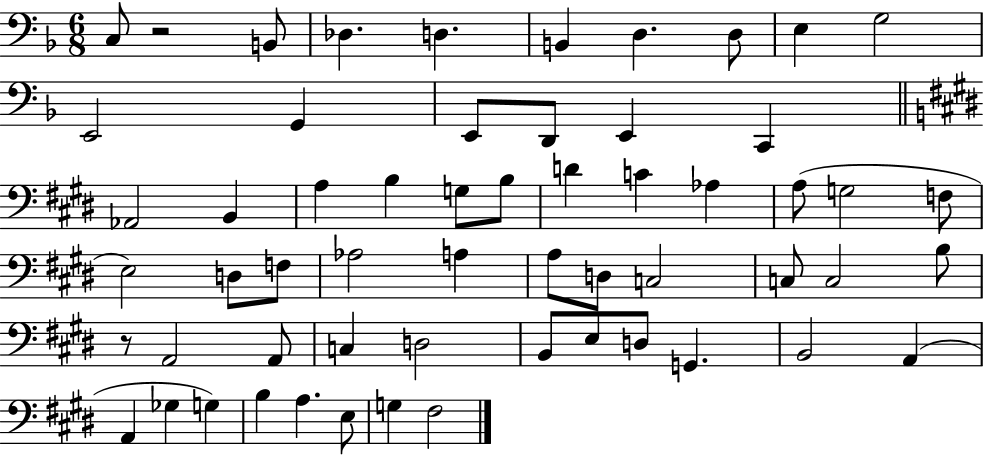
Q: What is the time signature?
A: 6/8